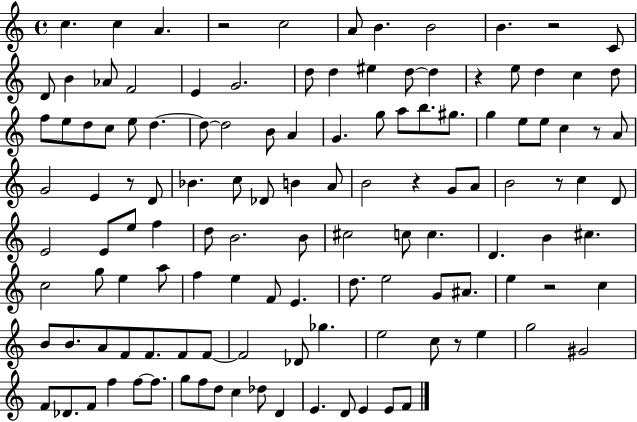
{
  \clef treble
  \time 4/4
  \defaultTimeSignature
  \key c \major
  c''4. c''4 a'4. | r2 c''2 | a'8 b'4. b'2 | b'4. r2 c'8 | \break d'8 b'4 aes'8 f'2 | e'4 g'2. | d''8 d''4 eis''4 d''8~ d''4 | r4 e''8 d''4 c''4 d''8 | \break f''8 e''8 d''8 c''8 e''8 d''4.~ | d''8~ d''2 b'8 a'4 | g'4. g''8 a''8 b''8. gis''8. | g''4 e''8 e''8 c''4 r8 a'8 | \break g'2 e'4 r8 d'8 | bes'4. c''8 des'8 b'4 a'8 | b'2 r4 g'8 a'8 | b'2 r8 c''4 d'8 | \break e'2 e'8 e''8 f''4 | d''8 b'2. b'8 | cis''2 c''8 c''4. | d'4. b'4 cis''4. | \break c''2 g''8 e''4 a''8 | f''4 e''4 f'8 e'4. | d''8. e''2 g'8 ais'8. | e''4 r2 c''4 | \break b'8 b'8. a'8 f'8 f'8. f'8 f'8~ | f'2 des'8 ges''4. | e''2 c''8 r8 e''4 | g''2 gis'2 | \break f'8 des'8. f'8 f''4 f''8~ f''8. | g''8 f''8 d''8 c''4 des''8 d'4 | e'4. d'8 e'4 e'8 f'8 | \bar "|."
}